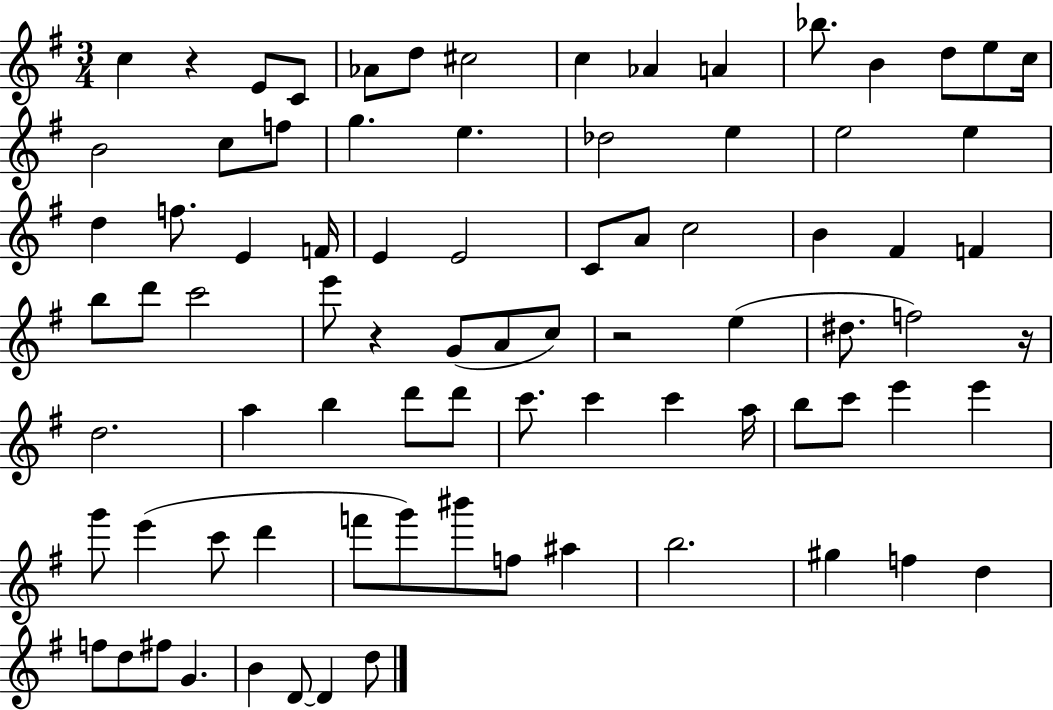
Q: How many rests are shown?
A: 4